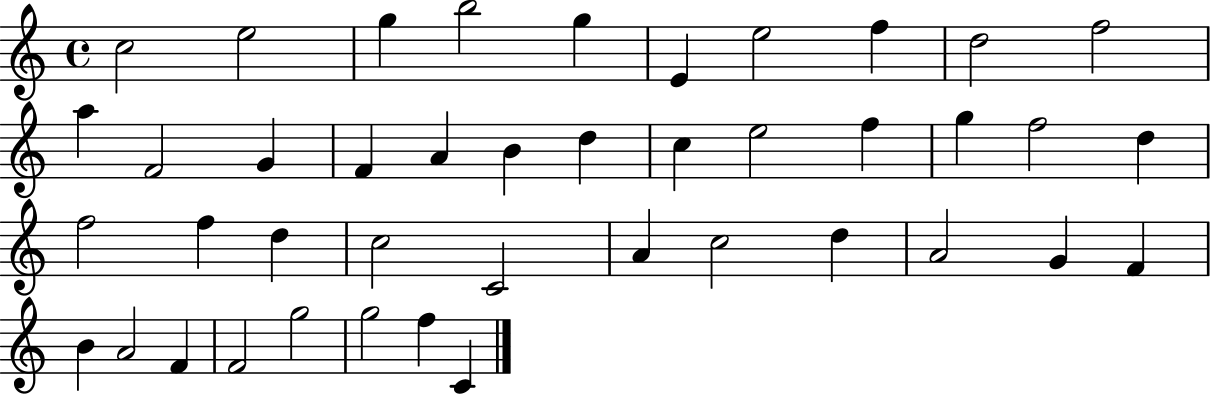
{
  \clef treble
  \time 4/4
  \defaultTimeSignature
  \key c \major
  c''2 e''2 | g''4 b''2 g''4 | e'4 e''2 f''4 | d''2 f''2 | \break a''4 f'2 g'4 | f'4 a'4 b'4 d''4 | c''4 e''2 f''4 | g''4 f''2 d''4 | \break f''2 f''4 d''4 | c''2 c'2 | a'4 c''2 d''4 | a'2 g'4 f'4 | \break b'4 a'2 f'4 | f'2 g''2 | g''2 f''4 c'4 | \bar "|."
}